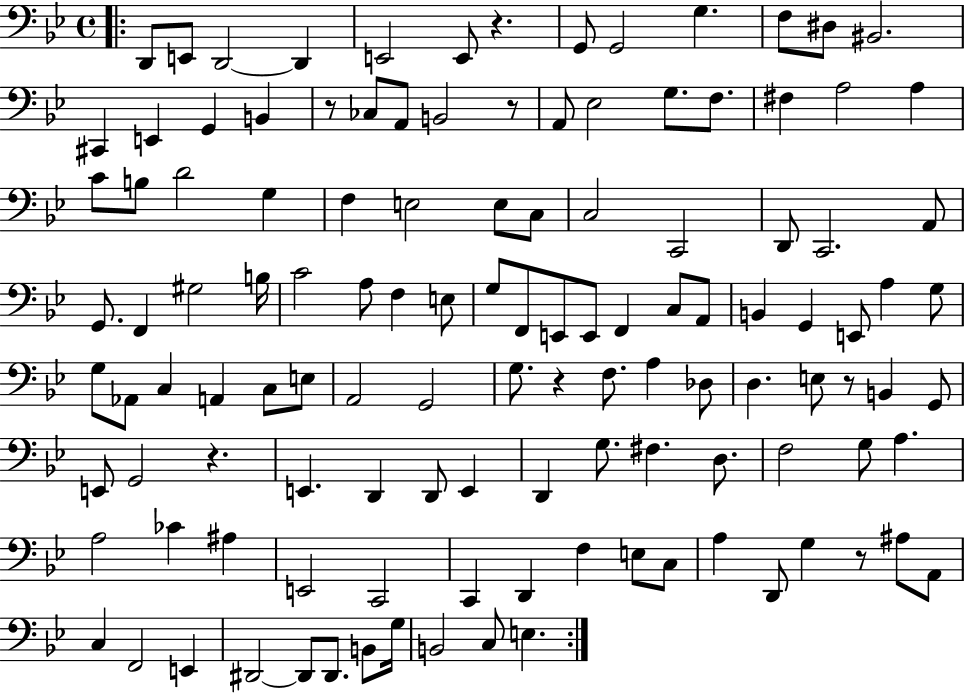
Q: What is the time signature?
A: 4/4